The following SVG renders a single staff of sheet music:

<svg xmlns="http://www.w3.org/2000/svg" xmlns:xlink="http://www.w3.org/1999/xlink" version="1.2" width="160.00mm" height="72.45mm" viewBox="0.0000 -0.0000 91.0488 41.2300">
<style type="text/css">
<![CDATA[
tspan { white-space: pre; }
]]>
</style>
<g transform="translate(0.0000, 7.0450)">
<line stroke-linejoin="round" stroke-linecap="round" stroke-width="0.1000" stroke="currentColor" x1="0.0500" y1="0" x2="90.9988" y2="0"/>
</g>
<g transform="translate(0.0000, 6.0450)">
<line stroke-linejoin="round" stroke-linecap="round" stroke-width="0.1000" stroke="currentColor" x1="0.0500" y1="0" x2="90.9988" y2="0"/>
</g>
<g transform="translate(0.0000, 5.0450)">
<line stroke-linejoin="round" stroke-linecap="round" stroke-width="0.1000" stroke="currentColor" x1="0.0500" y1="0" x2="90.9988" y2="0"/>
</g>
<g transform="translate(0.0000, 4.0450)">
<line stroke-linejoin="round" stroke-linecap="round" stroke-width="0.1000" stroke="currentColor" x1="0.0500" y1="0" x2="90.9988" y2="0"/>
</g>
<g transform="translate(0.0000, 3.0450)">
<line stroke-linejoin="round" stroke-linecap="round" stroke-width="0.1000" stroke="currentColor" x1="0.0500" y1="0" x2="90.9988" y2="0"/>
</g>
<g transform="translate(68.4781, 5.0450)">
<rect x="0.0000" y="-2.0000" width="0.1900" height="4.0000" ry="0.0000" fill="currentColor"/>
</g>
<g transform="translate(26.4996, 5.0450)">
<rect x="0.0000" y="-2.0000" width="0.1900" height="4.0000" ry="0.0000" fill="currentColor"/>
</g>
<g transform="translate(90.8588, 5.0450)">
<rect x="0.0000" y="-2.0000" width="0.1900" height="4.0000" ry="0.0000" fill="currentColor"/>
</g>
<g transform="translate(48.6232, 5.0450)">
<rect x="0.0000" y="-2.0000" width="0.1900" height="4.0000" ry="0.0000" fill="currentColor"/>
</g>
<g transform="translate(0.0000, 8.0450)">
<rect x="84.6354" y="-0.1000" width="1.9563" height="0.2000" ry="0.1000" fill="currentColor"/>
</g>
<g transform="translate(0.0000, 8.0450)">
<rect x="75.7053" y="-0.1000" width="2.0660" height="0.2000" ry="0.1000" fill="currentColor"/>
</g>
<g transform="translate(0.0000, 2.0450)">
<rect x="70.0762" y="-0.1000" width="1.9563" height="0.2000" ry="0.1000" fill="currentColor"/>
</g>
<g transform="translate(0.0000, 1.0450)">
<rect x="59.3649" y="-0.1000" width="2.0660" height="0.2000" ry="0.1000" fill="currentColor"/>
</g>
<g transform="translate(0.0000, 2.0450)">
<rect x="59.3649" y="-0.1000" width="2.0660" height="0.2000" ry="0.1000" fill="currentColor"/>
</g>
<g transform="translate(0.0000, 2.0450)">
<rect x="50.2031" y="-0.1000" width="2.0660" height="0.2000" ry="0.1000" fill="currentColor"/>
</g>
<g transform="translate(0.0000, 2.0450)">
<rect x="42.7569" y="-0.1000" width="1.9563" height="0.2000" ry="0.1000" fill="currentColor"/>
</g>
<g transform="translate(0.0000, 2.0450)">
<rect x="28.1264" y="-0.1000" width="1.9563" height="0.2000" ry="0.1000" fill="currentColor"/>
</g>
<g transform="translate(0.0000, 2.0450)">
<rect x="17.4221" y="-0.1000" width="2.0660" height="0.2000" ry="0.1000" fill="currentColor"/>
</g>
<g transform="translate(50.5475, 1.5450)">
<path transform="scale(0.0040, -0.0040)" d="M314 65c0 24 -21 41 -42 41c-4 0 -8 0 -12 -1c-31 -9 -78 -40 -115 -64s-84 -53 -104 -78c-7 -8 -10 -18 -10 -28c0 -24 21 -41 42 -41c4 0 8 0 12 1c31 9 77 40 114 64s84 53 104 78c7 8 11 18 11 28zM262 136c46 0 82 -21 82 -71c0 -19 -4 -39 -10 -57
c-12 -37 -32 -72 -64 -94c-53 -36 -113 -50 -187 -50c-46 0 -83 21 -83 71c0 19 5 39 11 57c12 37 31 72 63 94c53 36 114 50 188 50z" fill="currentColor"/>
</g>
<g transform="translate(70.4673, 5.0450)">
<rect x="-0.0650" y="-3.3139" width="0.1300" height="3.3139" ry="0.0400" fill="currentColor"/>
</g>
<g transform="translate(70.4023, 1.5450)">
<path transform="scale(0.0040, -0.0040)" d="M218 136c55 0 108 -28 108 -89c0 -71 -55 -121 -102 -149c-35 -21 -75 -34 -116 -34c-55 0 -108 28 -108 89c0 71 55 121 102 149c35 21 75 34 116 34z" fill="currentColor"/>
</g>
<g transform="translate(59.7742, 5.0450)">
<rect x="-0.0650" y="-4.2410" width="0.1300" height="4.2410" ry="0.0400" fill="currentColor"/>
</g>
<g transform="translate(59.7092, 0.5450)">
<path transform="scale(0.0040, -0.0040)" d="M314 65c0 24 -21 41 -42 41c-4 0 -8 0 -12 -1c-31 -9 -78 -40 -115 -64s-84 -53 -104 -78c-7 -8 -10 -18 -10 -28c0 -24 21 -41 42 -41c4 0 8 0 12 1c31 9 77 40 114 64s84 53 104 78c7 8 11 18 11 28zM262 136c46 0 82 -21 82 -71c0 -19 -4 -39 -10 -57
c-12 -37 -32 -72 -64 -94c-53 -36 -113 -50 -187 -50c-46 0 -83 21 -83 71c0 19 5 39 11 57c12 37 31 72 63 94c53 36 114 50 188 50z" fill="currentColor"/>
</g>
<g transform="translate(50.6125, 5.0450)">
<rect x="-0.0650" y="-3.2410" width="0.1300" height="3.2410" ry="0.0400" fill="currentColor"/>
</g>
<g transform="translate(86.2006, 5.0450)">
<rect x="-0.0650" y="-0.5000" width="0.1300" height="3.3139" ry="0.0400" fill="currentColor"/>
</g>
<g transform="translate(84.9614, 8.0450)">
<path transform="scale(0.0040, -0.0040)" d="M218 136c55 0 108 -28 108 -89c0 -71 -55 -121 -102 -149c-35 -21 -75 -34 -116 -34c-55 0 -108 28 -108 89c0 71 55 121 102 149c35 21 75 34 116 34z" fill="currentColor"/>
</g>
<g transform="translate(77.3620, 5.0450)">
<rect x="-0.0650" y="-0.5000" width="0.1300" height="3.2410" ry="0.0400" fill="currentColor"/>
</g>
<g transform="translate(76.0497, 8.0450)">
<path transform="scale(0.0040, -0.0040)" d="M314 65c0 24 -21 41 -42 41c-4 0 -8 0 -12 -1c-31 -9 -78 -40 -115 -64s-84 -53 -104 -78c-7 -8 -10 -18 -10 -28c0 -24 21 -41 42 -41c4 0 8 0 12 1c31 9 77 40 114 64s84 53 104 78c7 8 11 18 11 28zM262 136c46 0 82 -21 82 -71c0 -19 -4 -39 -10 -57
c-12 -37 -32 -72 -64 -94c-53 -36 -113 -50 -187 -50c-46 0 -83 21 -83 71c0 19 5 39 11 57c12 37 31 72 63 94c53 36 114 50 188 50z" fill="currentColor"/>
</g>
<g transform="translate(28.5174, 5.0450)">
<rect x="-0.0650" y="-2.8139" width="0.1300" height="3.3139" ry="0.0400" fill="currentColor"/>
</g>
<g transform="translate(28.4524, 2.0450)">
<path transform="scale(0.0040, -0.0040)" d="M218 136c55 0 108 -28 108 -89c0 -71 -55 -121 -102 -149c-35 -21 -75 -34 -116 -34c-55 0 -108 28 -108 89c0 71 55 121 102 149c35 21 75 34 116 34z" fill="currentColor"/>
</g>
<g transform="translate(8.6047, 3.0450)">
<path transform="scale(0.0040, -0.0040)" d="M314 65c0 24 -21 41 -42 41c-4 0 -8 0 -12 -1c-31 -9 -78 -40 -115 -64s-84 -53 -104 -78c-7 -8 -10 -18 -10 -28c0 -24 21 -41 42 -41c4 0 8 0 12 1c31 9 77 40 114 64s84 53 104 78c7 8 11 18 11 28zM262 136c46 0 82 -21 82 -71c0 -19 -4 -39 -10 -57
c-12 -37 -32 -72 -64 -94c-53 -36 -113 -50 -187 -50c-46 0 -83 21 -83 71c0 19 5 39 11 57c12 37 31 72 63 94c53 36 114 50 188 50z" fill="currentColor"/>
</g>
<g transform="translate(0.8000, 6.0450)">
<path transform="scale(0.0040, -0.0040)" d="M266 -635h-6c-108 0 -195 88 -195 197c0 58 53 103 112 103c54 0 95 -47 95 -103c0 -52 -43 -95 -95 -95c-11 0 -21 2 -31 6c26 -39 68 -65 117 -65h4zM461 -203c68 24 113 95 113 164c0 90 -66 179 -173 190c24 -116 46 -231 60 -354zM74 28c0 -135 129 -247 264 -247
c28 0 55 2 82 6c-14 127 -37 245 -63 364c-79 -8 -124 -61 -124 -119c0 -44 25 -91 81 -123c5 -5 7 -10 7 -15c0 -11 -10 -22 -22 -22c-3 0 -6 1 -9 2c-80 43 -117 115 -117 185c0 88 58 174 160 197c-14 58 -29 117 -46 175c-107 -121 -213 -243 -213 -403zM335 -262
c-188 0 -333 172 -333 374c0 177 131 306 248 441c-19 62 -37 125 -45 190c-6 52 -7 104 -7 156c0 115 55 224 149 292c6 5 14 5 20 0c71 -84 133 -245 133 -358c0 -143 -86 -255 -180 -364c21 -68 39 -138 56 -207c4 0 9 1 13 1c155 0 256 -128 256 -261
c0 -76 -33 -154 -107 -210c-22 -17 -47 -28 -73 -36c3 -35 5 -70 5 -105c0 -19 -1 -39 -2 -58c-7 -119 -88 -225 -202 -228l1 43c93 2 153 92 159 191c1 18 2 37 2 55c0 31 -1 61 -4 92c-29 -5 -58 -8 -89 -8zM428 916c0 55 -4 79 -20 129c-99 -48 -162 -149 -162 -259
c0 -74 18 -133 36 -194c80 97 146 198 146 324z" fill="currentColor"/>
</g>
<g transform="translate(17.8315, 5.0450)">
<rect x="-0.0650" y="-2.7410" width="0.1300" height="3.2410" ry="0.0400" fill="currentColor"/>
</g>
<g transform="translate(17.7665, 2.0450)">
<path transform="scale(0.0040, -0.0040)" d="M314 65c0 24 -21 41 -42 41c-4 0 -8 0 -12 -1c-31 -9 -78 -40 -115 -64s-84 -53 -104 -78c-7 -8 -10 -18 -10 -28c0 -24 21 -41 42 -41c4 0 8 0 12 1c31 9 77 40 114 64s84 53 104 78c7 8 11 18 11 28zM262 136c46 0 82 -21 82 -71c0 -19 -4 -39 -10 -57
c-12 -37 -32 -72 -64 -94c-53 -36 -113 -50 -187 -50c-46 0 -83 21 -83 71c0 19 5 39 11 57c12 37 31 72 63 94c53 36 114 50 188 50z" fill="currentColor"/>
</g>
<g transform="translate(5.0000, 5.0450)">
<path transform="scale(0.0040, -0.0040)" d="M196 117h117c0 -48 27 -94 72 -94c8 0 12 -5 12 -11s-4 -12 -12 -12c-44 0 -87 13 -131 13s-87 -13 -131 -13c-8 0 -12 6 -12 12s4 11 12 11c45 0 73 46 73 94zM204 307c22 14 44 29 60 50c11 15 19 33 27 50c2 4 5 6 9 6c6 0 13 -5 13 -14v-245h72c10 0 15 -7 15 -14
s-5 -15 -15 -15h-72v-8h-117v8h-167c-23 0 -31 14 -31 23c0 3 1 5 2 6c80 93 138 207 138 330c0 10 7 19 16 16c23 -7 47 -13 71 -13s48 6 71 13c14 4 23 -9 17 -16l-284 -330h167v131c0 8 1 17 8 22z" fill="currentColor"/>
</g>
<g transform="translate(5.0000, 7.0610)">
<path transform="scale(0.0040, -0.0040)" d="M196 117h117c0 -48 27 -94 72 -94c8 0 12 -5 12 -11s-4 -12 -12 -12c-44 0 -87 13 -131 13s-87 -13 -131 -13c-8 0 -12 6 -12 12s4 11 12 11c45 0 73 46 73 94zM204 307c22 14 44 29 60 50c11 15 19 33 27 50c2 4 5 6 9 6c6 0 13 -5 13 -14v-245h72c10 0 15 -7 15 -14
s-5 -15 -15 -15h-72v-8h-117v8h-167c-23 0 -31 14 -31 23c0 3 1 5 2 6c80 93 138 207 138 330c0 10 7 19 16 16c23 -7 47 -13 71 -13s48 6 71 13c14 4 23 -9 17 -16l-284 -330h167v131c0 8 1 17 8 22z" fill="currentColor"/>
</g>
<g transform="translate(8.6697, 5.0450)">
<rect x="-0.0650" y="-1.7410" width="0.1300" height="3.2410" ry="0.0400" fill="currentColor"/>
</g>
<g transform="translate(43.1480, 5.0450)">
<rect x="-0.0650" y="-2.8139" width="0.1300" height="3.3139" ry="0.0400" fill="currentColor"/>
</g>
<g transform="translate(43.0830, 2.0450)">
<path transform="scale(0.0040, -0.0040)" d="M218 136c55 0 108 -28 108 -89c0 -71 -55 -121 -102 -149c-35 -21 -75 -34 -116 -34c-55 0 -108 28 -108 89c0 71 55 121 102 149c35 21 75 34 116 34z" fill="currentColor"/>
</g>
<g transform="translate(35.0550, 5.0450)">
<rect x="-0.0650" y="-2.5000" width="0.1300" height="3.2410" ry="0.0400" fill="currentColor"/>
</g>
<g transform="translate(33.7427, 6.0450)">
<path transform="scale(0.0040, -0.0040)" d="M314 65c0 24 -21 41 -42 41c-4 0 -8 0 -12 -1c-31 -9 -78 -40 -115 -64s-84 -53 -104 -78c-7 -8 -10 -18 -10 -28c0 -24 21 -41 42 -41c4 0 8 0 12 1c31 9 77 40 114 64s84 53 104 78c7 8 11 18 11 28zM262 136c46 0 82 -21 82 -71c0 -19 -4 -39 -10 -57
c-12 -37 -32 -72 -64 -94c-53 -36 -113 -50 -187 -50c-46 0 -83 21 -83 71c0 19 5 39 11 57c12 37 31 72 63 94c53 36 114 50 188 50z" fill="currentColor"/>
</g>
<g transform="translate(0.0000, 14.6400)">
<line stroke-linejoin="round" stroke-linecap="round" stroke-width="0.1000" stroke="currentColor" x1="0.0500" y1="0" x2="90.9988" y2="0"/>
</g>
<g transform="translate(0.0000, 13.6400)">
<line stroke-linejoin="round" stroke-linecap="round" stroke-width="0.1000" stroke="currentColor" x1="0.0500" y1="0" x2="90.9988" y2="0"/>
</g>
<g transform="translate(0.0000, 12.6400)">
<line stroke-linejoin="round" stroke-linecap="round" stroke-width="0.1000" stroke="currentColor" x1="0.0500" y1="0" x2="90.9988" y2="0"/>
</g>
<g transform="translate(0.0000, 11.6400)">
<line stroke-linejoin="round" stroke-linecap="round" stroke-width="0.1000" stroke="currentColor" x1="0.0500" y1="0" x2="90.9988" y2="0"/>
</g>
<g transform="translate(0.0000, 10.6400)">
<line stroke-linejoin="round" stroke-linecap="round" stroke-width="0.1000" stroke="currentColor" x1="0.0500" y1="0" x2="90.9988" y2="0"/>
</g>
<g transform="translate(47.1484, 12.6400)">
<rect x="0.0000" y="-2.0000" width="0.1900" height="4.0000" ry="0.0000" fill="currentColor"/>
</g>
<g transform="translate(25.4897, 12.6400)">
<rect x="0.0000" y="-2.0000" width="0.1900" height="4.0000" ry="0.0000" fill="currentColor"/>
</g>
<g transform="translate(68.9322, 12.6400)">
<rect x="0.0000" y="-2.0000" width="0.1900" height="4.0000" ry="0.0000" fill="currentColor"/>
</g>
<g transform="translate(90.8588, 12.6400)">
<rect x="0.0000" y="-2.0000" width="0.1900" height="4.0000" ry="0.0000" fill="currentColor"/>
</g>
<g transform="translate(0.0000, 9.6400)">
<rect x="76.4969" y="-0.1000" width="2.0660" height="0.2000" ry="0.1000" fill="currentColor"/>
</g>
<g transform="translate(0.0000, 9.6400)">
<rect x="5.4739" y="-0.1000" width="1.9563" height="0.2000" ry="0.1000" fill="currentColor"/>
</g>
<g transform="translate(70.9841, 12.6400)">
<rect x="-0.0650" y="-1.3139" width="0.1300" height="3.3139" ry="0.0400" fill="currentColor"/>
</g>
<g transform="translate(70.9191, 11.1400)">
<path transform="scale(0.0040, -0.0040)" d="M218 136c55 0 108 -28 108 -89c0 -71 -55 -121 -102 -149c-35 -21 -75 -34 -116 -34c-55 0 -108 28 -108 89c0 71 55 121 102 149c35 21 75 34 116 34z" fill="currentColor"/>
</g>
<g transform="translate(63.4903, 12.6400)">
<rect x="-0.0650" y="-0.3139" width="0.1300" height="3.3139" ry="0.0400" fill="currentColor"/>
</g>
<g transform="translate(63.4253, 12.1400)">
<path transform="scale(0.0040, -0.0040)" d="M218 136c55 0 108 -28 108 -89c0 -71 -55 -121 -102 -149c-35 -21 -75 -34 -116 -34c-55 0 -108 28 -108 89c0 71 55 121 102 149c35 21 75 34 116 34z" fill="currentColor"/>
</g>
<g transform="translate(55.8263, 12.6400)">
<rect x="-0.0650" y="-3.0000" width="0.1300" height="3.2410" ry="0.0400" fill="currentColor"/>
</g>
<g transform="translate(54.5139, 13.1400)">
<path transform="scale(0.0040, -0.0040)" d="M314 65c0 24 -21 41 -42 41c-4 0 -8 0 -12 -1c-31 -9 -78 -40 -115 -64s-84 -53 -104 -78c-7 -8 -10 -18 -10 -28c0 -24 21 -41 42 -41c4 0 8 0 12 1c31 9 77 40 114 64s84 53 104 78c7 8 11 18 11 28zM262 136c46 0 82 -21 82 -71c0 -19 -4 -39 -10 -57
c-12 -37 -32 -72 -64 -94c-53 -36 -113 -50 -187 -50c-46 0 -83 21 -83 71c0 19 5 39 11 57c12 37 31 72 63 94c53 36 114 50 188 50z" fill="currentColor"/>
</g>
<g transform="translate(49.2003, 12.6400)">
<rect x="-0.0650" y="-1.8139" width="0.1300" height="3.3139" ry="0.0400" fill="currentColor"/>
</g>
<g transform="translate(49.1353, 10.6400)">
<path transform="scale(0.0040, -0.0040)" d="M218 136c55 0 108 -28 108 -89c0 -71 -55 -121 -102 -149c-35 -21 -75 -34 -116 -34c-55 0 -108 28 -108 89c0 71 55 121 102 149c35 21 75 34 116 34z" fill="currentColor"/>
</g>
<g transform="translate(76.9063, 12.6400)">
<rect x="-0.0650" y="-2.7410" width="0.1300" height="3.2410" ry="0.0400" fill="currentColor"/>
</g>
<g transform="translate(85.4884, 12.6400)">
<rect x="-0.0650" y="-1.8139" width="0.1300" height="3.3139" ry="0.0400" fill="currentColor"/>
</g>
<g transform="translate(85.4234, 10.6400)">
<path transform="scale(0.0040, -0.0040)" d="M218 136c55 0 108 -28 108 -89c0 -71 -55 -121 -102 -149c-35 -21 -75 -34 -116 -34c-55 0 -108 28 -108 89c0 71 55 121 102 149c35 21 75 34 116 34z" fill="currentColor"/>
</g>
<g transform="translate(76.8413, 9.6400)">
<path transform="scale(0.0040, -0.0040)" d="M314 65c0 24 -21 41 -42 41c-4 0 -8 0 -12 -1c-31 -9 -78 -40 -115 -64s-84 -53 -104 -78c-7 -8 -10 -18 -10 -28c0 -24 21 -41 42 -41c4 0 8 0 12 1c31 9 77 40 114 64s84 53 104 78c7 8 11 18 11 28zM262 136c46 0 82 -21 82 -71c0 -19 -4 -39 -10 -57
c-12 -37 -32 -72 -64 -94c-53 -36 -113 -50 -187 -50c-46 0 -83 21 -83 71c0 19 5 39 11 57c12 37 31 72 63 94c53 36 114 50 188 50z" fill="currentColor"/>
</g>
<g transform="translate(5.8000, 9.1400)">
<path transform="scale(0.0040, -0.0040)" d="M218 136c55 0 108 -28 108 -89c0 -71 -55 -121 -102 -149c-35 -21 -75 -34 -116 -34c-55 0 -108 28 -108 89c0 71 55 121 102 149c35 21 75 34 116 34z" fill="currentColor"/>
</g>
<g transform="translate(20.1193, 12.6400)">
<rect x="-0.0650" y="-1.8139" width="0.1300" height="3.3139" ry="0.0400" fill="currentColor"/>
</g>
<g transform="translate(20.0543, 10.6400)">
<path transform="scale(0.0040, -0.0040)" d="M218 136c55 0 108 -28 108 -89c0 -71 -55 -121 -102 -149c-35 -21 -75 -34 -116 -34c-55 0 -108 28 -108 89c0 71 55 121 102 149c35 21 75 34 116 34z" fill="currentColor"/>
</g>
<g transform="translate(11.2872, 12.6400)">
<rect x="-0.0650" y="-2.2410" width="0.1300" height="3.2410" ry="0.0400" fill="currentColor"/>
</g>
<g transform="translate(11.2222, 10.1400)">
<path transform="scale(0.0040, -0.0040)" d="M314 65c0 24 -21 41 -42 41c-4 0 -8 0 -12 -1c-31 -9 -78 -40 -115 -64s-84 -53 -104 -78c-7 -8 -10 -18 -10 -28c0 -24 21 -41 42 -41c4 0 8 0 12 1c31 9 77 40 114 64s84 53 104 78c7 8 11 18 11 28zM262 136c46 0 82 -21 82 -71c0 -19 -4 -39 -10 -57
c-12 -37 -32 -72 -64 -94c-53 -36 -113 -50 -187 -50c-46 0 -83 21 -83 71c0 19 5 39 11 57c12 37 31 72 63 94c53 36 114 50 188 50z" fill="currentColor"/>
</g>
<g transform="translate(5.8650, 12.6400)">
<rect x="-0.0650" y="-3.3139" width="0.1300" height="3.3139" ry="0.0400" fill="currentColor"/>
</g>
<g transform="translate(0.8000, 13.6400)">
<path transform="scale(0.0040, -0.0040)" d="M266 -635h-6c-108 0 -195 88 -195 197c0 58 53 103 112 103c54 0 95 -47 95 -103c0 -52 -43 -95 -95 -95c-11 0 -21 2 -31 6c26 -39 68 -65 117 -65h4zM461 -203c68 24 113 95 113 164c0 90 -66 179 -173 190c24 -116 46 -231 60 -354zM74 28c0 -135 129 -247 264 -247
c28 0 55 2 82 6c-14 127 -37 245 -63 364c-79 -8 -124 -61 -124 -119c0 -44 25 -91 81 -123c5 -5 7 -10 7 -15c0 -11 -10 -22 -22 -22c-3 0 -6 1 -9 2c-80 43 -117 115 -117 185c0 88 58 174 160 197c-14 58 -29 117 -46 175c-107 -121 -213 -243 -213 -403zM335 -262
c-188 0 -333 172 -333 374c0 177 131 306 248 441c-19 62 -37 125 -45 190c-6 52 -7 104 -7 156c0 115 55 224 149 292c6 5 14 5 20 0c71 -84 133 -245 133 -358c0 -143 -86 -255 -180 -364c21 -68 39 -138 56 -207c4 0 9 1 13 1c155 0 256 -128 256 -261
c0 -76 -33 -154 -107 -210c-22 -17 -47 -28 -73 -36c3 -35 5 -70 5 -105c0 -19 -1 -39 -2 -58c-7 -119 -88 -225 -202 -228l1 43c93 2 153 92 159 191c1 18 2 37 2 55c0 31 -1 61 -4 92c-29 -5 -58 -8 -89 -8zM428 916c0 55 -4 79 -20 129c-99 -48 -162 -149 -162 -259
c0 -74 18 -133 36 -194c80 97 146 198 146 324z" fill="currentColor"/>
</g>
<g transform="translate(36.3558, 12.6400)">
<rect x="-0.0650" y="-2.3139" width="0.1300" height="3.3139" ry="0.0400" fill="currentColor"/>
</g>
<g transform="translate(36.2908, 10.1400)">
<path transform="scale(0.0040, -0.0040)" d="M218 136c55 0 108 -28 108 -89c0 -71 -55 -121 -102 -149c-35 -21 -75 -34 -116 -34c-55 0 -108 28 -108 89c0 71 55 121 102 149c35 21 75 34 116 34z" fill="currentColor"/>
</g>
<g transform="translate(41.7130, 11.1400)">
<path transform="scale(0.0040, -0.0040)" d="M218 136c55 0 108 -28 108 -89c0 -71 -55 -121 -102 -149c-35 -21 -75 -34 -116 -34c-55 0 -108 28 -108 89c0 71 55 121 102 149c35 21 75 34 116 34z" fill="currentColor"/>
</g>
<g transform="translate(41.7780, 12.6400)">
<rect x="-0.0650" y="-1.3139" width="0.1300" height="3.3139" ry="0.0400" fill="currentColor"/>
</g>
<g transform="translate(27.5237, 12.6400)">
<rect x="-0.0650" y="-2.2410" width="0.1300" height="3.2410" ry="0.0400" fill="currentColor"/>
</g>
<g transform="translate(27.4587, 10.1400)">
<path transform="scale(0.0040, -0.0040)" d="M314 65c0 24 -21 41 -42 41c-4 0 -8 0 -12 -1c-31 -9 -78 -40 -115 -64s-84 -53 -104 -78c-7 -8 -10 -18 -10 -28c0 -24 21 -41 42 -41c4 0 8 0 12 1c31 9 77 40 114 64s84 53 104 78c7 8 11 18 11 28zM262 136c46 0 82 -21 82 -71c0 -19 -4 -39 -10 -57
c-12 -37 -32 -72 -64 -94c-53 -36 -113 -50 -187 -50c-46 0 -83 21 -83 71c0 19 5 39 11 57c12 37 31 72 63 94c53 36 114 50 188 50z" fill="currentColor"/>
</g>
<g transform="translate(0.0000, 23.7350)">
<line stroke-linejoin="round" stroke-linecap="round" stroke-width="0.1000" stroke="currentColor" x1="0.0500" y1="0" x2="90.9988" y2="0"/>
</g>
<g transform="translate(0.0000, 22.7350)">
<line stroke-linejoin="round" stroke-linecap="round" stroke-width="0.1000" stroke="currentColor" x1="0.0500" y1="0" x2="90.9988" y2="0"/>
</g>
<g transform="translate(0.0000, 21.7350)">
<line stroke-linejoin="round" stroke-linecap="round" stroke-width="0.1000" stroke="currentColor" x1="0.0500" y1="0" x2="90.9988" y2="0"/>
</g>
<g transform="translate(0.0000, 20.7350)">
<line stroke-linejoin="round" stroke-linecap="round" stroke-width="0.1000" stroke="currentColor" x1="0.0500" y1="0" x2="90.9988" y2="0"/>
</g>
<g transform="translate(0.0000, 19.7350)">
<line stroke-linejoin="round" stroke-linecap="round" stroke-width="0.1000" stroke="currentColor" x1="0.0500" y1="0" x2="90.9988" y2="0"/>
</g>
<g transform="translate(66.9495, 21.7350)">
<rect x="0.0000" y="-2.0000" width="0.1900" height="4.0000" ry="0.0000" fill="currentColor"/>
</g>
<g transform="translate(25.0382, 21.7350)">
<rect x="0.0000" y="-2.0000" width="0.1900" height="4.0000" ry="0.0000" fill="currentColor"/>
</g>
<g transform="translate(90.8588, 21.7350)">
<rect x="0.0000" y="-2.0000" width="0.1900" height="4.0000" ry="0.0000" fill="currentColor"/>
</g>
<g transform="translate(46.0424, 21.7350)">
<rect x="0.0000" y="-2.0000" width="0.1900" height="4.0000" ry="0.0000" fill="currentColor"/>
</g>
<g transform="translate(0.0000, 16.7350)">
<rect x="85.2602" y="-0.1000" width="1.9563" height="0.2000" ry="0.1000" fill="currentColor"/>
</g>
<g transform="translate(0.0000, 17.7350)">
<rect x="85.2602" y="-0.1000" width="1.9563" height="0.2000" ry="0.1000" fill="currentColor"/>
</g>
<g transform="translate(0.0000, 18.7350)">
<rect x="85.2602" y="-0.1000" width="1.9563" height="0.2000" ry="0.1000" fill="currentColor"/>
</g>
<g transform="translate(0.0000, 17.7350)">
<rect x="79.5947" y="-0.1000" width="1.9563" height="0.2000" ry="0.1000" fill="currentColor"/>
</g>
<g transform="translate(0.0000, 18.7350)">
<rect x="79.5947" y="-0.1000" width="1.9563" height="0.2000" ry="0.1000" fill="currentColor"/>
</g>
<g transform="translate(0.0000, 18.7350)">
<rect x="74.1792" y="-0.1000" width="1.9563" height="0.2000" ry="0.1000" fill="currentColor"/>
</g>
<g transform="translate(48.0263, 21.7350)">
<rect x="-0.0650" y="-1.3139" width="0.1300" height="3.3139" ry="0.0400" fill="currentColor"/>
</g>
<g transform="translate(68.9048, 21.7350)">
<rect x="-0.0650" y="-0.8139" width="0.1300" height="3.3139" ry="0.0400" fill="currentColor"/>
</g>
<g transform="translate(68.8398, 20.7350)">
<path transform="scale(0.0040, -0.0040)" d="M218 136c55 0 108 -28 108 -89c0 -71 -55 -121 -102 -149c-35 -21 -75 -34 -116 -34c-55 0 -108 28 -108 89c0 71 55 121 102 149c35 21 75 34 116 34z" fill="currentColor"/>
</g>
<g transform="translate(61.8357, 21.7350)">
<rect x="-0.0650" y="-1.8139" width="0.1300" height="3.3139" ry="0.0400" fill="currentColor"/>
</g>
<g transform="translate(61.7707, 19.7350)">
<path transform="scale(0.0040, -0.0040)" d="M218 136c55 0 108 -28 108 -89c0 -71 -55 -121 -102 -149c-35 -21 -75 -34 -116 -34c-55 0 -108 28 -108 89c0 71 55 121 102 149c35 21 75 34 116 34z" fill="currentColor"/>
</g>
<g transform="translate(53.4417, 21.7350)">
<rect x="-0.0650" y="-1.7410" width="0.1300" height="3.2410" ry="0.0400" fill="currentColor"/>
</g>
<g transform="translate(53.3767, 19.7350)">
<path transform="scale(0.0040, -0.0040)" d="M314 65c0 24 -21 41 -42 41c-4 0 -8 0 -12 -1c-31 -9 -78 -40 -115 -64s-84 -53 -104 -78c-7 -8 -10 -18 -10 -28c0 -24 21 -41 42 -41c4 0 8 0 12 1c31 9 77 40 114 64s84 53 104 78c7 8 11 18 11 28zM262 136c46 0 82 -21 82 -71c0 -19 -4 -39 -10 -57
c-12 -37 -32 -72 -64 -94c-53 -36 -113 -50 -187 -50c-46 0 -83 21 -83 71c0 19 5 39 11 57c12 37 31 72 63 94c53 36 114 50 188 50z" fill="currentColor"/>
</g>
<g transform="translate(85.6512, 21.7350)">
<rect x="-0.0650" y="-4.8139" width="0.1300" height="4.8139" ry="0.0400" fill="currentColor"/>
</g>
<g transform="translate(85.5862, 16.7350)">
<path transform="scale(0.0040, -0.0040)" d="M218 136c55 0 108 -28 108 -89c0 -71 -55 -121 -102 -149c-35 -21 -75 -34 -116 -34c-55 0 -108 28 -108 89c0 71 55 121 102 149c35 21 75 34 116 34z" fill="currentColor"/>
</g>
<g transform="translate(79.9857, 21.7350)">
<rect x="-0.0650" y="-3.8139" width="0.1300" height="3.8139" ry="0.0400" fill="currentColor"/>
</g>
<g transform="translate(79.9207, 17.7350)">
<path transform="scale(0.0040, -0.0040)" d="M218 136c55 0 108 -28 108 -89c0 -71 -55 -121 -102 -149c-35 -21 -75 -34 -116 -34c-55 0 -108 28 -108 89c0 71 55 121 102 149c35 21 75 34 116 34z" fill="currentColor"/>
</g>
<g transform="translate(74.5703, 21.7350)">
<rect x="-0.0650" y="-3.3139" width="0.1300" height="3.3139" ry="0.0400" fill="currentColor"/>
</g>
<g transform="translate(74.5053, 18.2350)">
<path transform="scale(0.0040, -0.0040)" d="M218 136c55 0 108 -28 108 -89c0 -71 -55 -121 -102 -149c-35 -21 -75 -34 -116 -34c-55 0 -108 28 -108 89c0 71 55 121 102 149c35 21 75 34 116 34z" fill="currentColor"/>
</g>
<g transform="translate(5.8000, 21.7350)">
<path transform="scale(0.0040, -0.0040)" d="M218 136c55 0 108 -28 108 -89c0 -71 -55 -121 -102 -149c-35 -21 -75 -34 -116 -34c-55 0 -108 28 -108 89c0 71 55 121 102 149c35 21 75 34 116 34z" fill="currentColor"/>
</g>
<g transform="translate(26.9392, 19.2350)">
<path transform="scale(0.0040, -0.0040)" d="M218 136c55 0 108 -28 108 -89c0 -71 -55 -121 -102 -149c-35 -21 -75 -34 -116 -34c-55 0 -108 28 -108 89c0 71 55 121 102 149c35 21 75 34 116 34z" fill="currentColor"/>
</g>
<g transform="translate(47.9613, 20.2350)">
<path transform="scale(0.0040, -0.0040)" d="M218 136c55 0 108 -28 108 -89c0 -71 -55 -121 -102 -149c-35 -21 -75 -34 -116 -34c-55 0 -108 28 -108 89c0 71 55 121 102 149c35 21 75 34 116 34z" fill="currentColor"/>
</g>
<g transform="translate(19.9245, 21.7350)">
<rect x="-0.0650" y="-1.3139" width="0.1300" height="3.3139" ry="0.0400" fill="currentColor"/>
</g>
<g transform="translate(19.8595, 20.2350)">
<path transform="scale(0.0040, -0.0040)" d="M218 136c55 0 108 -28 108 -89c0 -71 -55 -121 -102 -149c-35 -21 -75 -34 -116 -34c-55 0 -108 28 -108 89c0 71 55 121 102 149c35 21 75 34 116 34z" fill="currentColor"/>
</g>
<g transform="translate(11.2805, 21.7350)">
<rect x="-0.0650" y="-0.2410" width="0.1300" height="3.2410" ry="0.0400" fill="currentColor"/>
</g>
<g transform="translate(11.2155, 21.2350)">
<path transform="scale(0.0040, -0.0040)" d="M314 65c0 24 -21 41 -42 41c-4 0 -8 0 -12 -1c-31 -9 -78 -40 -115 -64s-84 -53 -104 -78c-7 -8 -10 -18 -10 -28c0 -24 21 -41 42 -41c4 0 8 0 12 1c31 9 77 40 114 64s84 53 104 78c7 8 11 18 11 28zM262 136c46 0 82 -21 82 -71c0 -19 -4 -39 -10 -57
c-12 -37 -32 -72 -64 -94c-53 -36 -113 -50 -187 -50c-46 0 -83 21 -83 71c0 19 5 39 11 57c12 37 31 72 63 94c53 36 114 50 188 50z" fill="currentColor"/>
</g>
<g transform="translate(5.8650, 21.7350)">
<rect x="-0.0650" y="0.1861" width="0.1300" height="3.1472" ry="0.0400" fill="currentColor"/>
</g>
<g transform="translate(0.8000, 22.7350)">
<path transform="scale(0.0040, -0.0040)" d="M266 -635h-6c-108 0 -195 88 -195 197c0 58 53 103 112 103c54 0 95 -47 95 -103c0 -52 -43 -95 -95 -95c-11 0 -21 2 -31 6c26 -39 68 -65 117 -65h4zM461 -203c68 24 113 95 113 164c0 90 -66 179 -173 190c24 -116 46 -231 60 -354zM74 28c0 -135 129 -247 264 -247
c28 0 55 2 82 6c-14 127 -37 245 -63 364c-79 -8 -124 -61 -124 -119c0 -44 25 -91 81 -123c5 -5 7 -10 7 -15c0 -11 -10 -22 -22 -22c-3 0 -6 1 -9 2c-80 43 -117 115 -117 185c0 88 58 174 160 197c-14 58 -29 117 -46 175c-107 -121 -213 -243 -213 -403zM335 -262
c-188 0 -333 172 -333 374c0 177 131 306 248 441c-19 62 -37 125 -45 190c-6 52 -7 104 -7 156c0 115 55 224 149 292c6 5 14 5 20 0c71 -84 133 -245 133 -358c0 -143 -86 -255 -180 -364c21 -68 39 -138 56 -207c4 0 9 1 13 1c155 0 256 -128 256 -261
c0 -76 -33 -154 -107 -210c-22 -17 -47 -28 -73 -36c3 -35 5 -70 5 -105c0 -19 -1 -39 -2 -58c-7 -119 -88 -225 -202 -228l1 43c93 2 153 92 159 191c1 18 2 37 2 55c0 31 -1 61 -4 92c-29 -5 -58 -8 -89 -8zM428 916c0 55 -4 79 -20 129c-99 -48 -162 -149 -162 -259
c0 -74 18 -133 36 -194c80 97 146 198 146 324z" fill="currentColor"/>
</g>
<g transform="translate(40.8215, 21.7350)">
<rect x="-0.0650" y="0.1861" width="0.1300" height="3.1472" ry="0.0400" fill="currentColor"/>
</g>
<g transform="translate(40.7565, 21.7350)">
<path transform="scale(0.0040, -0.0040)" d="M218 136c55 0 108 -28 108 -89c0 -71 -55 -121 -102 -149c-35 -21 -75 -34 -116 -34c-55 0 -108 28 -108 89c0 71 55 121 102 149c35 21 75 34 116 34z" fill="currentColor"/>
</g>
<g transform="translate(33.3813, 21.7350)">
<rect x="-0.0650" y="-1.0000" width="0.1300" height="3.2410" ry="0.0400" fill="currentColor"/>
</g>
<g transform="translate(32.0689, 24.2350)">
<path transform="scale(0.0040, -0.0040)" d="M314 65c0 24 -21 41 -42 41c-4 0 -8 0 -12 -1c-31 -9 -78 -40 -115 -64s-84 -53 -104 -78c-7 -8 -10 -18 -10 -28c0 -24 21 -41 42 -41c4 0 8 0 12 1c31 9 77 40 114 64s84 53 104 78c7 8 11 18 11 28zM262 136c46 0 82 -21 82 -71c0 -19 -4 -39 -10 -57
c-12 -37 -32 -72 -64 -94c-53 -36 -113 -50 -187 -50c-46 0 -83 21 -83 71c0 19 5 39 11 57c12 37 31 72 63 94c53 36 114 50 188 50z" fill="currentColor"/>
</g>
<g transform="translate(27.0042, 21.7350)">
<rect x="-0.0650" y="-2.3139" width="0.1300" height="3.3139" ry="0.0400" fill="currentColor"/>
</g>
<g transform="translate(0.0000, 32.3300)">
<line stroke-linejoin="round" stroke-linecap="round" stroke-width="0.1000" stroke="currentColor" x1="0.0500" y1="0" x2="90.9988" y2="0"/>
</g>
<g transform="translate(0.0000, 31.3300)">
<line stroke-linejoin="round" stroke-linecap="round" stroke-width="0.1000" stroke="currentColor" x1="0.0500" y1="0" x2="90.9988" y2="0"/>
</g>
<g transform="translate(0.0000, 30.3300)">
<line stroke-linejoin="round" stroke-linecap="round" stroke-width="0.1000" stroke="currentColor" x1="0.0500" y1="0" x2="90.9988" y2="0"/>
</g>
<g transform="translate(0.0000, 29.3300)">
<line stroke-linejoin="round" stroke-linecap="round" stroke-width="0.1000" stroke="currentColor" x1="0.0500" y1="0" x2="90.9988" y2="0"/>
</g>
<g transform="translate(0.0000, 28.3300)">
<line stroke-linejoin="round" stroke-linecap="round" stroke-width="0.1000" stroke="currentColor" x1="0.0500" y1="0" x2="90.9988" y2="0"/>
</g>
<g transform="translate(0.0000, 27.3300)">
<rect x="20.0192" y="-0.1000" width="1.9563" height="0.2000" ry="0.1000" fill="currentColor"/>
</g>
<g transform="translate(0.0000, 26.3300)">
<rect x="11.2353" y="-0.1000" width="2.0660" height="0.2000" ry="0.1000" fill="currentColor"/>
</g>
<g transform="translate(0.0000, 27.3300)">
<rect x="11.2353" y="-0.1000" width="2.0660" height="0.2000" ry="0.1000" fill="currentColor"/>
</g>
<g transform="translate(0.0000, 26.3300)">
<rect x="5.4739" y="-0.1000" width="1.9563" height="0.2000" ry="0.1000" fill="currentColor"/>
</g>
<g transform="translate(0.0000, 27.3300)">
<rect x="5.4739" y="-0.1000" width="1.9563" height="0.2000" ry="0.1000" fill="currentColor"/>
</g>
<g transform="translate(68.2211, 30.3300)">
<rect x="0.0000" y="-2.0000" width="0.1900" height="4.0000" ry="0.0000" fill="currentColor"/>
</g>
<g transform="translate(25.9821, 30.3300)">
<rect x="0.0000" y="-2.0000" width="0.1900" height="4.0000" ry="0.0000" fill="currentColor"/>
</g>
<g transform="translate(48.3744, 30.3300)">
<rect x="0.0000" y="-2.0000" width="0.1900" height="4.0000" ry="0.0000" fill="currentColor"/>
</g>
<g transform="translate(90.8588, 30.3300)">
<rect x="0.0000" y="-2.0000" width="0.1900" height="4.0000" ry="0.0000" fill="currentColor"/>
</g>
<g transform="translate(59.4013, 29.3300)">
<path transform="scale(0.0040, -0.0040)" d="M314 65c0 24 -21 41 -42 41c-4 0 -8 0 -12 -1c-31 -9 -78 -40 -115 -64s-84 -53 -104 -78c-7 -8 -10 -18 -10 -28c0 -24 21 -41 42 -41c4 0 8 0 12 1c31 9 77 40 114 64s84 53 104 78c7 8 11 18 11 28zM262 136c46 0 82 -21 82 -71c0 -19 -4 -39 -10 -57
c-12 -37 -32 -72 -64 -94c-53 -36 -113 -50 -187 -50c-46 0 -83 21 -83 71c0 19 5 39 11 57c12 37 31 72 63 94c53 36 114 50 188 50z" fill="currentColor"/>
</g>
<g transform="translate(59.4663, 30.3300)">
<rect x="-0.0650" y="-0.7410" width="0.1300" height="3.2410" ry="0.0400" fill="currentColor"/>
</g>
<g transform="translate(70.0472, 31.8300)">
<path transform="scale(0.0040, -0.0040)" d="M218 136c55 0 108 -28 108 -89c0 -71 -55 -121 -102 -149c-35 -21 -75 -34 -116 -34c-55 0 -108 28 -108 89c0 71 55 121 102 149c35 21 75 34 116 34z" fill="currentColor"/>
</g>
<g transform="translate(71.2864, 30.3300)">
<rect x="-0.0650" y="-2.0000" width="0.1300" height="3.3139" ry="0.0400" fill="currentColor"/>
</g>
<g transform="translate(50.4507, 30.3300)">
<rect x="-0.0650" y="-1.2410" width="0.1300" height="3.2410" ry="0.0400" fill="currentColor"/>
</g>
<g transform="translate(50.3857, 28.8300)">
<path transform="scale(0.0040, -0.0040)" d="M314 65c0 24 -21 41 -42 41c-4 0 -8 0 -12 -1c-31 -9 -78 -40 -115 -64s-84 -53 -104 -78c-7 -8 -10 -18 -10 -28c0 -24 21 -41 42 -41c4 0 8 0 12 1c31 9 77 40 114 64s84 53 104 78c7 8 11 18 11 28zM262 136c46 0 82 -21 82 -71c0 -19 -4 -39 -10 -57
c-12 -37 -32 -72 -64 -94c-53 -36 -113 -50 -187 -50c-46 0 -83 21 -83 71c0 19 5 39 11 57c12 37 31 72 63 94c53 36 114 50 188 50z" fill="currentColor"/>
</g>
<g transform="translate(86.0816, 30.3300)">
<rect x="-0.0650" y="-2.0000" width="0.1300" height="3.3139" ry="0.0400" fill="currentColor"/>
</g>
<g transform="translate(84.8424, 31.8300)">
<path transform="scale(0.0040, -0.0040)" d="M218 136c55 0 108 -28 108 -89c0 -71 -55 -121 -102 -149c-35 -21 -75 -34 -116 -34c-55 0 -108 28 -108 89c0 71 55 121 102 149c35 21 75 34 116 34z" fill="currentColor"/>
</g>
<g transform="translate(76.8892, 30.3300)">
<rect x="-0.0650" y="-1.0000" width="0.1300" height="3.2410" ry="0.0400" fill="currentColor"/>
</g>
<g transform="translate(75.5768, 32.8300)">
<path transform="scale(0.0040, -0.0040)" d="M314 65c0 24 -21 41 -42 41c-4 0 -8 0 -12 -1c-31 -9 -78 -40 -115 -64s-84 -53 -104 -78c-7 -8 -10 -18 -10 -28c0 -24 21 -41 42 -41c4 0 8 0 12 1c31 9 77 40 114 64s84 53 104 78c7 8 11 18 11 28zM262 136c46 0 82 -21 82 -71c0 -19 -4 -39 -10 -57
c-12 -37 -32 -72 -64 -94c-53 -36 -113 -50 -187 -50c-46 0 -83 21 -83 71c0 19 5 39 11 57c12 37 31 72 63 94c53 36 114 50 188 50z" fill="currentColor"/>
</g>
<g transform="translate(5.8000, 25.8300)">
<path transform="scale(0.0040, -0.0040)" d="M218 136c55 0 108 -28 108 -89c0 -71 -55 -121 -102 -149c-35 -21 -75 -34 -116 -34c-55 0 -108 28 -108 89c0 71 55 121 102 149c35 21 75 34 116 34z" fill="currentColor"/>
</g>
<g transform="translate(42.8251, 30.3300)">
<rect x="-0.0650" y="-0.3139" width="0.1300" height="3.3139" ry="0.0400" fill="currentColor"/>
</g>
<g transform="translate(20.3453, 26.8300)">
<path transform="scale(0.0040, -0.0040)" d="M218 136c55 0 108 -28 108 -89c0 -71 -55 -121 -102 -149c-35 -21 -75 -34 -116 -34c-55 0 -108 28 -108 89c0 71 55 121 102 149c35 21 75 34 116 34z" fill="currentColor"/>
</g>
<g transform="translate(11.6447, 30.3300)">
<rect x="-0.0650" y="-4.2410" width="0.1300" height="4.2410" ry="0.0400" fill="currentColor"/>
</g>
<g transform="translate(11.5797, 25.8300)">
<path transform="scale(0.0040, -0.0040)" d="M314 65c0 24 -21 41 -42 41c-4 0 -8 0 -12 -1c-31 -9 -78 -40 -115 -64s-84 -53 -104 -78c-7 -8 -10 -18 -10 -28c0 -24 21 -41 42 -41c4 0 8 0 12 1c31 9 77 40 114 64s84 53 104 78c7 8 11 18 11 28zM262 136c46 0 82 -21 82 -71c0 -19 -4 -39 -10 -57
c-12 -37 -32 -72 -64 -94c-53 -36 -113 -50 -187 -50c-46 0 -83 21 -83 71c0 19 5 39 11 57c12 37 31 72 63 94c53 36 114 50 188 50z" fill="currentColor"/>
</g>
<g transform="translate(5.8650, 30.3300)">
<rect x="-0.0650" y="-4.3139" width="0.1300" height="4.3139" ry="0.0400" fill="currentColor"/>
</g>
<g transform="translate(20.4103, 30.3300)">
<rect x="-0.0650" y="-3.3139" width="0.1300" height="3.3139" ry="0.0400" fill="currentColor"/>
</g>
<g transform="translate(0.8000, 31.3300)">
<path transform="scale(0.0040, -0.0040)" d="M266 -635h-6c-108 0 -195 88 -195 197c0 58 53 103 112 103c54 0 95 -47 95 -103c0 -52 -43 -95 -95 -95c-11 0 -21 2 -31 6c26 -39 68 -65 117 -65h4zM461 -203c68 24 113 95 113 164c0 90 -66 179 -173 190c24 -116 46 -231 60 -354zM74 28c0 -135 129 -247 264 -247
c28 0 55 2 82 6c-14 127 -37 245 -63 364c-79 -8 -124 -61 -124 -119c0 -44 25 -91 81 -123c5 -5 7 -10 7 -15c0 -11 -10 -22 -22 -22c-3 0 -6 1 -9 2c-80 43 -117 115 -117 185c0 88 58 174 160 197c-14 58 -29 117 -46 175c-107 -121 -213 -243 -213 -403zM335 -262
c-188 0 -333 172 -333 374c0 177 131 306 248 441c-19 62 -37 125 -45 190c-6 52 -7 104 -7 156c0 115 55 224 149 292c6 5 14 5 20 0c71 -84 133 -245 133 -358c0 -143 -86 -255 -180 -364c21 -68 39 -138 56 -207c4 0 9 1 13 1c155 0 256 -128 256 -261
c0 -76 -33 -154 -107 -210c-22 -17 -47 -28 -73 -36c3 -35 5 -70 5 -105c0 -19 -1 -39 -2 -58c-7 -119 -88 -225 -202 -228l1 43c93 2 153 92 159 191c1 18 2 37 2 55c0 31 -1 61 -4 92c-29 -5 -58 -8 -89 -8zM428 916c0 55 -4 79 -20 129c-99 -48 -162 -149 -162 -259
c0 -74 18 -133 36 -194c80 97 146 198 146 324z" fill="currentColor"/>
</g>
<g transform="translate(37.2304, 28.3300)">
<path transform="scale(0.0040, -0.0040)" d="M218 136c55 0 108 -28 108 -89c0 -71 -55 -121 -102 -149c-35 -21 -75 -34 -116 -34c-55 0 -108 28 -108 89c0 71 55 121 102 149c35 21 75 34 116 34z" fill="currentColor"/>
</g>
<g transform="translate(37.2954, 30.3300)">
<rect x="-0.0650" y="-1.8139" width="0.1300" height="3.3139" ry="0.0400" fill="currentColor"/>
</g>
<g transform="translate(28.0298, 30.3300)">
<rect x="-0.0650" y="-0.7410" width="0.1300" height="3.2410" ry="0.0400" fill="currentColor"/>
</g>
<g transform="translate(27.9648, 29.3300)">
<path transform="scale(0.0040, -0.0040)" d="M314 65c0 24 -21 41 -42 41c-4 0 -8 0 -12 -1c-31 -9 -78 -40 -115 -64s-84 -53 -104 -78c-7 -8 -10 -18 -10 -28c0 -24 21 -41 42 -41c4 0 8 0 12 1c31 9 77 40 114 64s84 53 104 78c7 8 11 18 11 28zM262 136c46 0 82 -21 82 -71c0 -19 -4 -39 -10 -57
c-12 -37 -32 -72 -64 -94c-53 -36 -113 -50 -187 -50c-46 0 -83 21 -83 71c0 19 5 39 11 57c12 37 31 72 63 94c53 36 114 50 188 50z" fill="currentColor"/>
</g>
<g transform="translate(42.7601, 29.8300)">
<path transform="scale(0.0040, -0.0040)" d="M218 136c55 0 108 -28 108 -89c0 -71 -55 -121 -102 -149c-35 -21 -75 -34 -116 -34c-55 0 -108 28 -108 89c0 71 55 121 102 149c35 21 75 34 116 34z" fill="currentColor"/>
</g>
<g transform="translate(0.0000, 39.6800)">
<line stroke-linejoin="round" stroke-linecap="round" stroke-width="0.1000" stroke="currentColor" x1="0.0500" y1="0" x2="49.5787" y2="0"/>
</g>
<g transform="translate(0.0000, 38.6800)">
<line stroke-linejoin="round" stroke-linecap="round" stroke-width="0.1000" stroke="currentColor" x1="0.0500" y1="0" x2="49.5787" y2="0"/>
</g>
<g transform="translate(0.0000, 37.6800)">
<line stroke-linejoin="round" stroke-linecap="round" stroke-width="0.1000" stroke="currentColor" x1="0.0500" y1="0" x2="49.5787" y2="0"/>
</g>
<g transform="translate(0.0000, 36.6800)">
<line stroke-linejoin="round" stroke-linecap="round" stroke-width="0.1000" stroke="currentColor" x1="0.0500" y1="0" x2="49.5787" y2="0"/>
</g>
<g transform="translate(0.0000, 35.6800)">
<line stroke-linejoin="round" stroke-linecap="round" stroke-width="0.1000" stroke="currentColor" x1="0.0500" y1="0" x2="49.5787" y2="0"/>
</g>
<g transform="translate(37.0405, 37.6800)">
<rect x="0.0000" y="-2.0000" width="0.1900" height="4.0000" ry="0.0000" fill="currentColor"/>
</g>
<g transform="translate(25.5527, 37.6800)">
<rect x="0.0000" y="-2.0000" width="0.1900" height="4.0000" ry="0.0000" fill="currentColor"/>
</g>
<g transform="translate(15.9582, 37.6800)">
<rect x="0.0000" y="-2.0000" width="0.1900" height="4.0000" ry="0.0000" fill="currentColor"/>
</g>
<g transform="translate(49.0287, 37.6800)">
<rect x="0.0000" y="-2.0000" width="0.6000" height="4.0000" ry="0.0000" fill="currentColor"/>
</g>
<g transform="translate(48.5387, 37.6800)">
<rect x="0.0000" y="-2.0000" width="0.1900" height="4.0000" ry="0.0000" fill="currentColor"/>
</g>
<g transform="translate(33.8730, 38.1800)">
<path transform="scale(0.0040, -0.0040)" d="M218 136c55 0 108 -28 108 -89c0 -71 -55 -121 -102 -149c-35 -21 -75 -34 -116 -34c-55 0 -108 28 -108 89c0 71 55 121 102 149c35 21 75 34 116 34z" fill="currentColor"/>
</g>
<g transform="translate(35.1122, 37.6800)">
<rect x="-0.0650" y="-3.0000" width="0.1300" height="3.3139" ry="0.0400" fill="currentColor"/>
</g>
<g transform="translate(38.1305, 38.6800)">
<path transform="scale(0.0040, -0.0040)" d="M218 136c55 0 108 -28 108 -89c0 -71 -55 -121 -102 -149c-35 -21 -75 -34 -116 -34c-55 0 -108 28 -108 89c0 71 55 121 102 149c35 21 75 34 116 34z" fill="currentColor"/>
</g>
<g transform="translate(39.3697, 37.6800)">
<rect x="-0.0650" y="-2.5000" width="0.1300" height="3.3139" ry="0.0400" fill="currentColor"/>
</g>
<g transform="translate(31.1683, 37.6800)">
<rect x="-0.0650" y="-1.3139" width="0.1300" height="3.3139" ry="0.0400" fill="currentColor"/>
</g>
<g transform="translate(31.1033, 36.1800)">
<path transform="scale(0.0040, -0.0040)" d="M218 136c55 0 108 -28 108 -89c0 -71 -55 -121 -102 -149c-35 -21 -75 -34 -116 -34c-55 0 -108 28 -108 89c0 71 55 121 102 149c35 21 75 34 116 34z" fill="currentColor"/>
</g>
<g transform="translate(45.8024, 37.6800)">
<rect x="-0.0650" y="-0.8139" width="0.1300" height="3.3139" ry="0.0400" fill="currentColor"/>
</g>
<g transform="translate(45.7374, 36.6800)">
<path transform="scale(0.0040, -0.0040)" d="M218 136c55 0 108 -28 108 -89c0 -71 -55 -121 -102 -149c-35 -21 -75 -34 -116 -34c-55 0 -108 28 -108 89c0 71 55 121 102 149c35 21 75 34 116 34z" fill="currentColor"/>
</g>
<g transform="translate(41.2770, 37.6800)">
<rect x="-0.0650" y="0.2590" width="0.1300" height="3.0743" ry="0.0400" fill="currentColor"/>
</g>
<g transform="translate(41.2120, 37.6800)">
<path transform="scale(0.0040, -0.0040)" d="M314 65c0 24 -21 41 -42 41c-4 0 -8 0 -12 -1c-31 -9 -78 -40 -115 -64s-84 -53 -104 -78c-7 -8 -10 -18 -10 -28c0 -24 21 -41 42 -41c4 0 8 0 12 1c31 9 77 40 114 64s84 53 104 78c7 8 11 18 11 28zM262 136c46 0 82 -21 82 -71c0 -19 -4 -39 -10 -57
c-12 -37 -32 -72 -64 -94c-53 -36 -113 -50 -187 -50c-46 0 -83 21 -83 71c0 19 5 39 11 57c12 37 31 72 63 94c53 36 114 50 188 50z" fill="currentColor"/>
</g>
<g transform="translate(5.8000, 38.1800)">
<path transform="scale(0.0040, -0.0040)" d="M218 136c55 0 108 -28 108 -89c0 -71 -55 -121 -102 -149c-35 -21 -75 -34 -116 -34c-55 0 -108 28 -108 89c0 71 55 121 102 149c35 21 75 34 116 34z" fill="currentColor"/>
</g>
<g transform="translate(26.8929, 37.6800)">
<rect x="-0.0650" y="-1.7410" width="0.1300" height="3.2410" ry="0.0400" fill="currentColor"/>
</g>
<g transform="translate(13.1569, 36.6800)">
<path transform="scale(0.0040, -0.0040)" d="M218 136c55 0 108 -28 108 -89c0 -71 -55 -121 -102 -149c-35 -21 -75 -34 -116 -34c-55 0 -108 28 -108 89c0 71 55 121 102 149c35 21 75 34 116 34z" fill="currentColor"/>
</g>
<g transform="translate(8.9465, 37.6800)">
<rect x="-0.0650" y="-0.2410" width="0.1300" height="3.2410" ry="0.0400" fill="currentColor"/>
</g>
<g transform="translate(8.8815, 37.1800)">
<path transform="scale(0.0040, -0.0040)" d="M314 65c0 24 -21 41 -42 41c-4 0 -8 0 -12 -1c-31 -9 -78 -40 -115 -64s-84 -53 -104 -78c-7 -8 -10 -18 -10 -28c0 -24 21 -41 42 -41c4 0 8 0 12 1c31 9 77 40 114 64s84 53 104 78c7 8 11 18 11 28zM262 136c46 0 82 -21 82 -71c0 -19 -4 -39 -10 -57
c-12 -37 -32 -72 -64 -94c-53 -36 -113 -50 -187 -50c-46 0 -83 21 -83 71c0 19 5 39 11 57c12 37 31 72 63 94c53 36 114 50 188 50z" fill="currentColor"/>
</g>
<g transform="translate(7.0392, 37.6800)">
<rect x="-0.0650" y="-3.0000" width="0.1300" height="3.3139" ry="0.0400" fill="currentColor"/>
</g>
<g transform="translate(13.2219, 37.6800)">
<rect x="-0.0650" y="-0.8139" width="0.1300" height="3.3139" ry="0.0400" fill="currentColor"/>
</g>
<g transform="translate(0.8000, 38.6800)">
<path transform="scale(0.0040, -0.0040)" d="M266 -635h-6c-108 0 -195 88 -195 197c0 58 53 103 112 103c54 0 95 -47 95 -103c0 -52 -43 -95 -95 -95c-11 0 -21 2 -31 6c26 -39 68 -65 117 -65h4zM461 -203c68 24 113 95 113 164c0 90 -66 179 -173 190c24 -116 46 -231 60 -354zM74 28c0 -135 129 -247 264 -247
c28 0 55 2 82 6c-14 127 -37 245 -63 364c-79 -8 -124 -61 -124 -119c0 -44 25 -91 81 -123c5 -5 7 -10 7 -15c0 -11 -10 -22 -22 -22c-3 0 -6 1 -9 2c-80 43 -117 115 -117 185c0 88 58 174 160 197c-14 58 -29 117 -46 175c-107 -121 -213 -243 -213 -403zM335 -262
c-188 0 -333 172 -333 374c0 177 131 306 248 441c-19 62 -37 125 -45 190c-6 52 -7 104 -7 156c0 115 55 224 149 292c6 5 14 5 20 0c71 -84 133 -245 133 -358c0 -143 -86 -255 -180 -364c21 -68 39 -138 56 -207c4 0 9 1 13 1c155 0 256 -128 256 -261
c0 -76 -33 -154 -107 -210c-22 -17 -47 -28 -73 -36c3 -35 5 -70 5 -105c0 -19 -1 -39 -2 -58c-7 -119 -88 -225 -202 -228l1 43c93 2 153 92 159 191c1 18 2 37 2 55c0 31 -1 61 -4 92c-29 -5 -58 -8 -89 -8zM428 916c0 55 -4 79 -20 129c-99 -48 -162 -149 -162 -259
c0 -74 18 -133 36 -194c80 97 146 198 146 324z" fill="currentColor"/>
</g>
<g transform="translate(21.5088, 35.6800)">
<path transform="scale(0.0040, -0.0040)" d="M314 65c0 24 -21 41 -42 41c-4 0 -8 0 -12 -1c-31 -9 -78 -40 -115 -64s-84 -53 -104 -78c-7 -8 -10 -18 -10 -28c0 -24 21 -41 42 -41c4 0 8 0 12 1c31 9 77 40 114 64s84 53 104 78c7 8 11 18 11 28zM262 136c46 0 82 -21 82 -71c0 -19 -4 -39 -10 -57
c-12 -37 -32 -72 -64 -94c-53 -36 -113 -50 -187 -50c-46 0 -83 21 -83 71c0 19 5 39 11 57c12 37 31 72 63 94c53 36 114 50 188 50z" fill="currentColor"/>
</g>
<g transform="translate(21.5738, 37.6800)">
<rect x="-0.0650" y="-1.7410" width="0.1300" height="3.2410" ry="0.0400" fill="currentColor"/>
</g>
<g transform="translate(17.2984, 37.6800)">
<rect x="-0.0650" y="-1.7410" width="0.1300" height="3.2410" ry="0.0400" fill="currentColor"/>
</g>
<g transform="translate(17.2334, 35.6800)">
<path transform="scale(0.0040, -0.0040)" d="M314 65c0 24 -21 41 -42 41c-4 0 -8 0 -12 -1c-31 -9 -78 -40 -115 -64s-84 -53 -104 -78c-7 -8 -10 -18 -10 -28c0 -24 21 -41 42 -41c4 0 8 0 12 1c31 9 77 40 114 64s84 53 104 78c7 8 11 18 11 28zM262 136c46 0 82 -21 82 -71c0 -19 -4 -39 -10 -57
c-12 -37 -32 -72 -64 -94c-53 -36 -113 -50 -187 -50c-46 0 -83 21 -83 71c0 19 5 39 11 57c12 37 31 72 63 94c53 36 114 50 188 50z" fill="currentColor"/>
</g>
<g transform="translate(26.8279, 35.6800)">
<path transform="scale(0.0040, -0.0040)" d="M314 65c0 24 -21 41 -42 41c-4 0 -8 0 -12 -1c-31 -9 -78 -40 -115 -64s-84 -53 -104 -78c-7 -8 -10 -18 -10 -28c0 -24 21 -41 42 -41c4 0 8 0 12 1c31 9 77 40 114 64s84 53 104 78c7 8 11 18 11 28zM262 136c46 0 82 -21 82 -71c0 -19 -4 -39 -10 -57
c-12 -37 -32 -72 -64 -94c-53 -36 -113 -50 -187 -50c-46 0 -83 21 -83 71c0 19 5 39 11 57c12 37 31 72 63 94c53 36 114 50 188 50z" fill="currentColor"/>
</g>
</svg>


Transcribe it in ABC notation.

X:1
T:
M:4/4
L:1/8
K:C
f4 a4 | a2 G4 a2 | b4 d'4 | b2 C4 C2 |
b2 g4 f2 | g4 g2 e2 | f2 A4 c2 | e2 a4 f2 |
B2 c4 e2 | g2 D4 B2 | e2 f4 f2 | d2 b2 c'2 e'2 |
d'2 d'4 b2 | d4 f2 c2 | e4 d4 | F2 D4 F2 |
A2 c4 d2 | f4 f4 | f4 e2 A2 | G2 B4 d2 |]